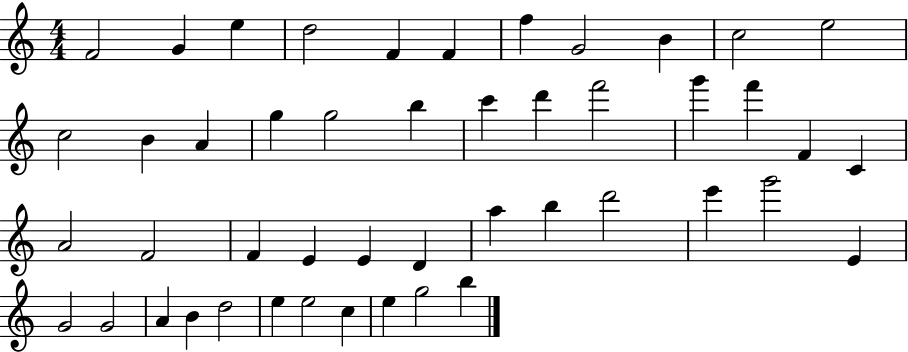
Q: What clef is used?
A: treble